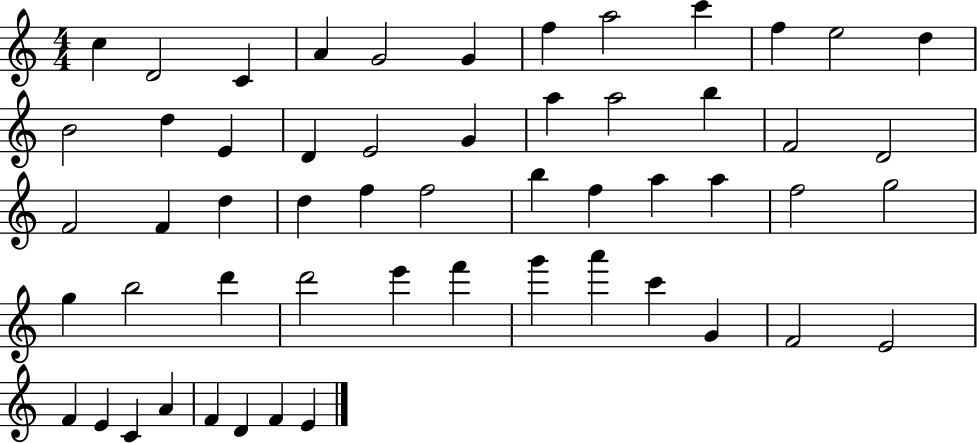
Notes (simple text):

C5/q D4/h C4/q A4/q G4/h G4/q F5/q A5/h C6/q F5/q E5/h D5/q B4/h D5/q E4/q D4/q E4/h G4/q A5/q A5/h B5/q F4/h D4/h F4/h F4/q D5/q D5/q F5/q F5/h B5/q F5/q A5/q A5/q F5/h G5/h G5/q B5/h D6/q D6/h E6/q F6/q G6/q A6/q C6/q G4/q F4/h E4/h F4/q E4/q C4/q A4/q F4/q D4/q F4/q E4/q